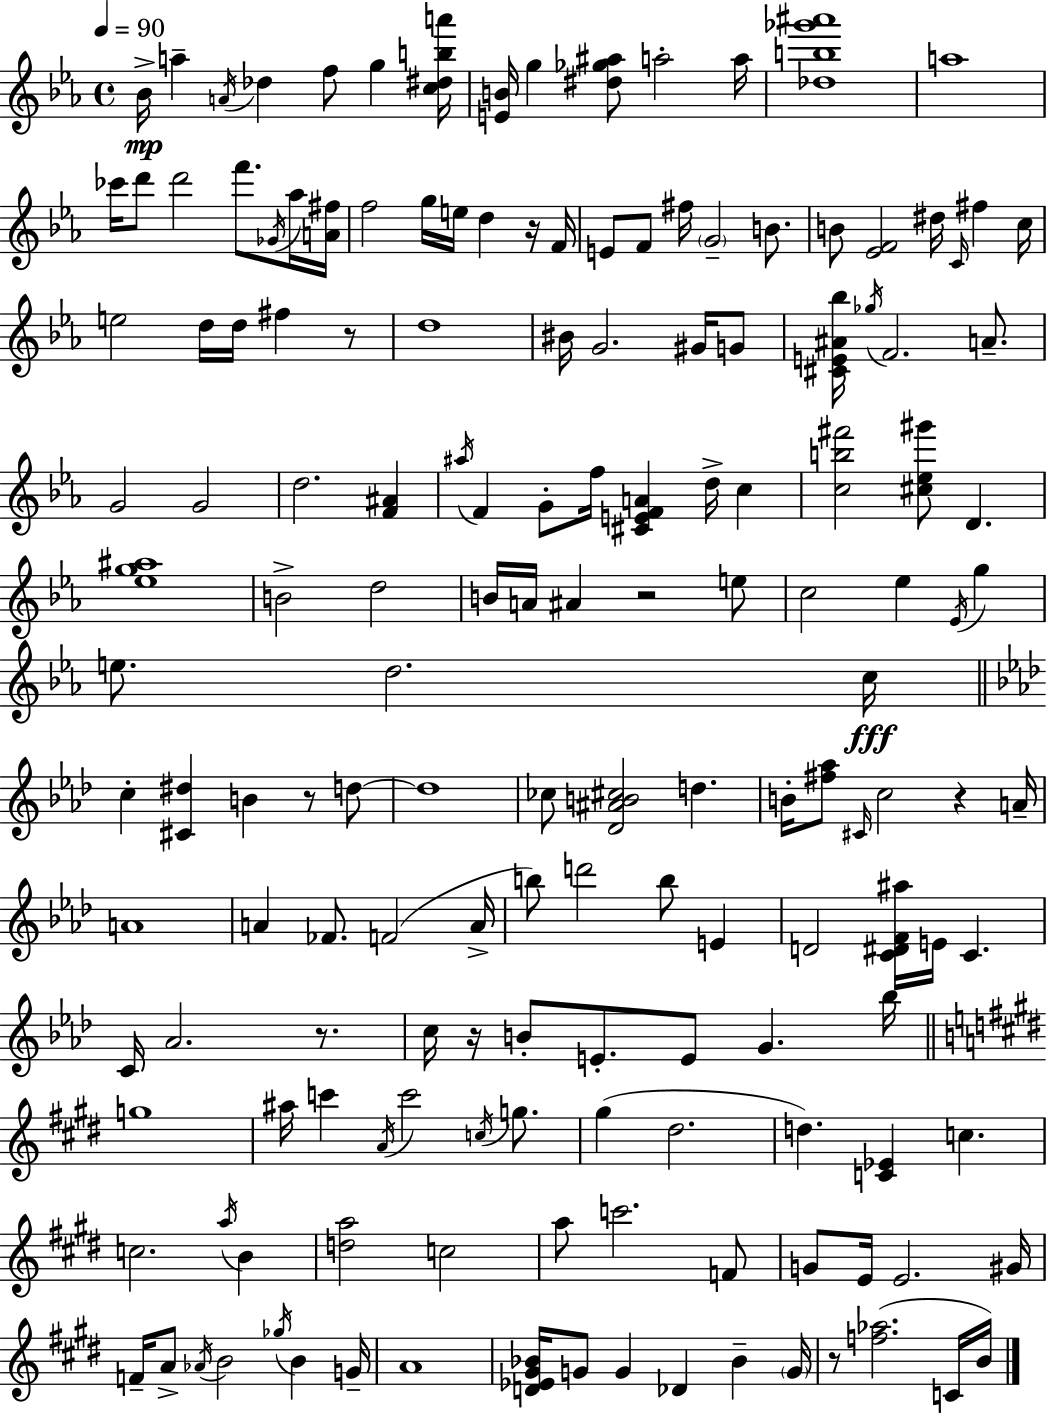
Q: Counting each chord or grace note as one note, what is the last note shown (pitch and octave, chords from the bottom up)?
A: B4